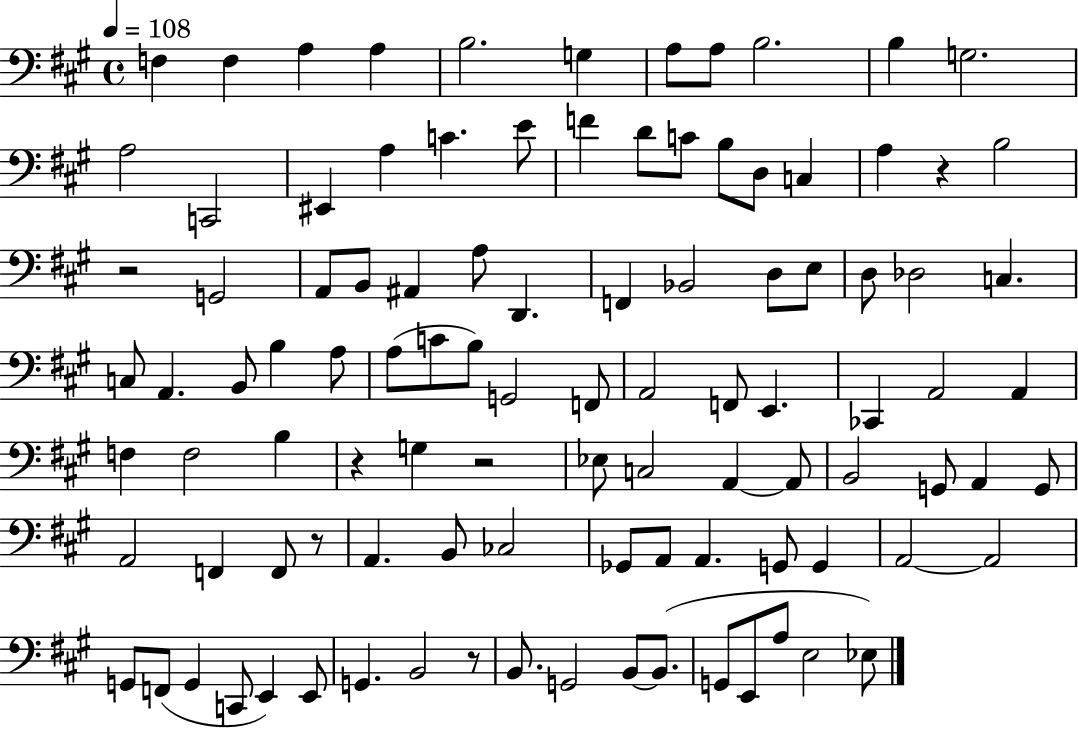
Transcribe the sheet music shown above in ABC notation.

X:1
T:
M:C
L:1/8
Q:1/4=108
K:A clef=bass
=F,2 =F,2 A,2 A,2 | B,6 =G,2 | A, A, B,6 | B,2 =G,6 |
A,4 =C,,4 | ^E,,2 A,2 =C3 =E | =F2 D =C B, D, =C,2 | A,2 z2 B,4 |
z4 =G,,4 | A,, B,, ^A,,2 =A, D,,3 | =F,,2 _B,,4 D, E, | D, _D,4 =C,3 |
=C, A,,3 B,, B,2 A, | (A, =C B,) =G,,4 =F,, | A,,4 =F,, E,,3 | _C,,2 A,,4 A,,2 |
=F,2 =F,4 B,2 | z2 =G,2 z4 | _E, =C,4 A,,2- A,, | B,,4 =G,, A,,2 =G,, |
A,,4 =F,,2 =F,, z | A,,3 B,, _C,4 | _G,, A,, A,,3 =G,, =G,,2 | A,,4- A,,4 |
=G,, (=F,, =G,,2 =C,, E,,2) E,, | =G,,3 B,,4 z | B,,3/2 =G,,4 B,,- (B,,3/2 | =G,, E,, A, E,4 _E,) |]